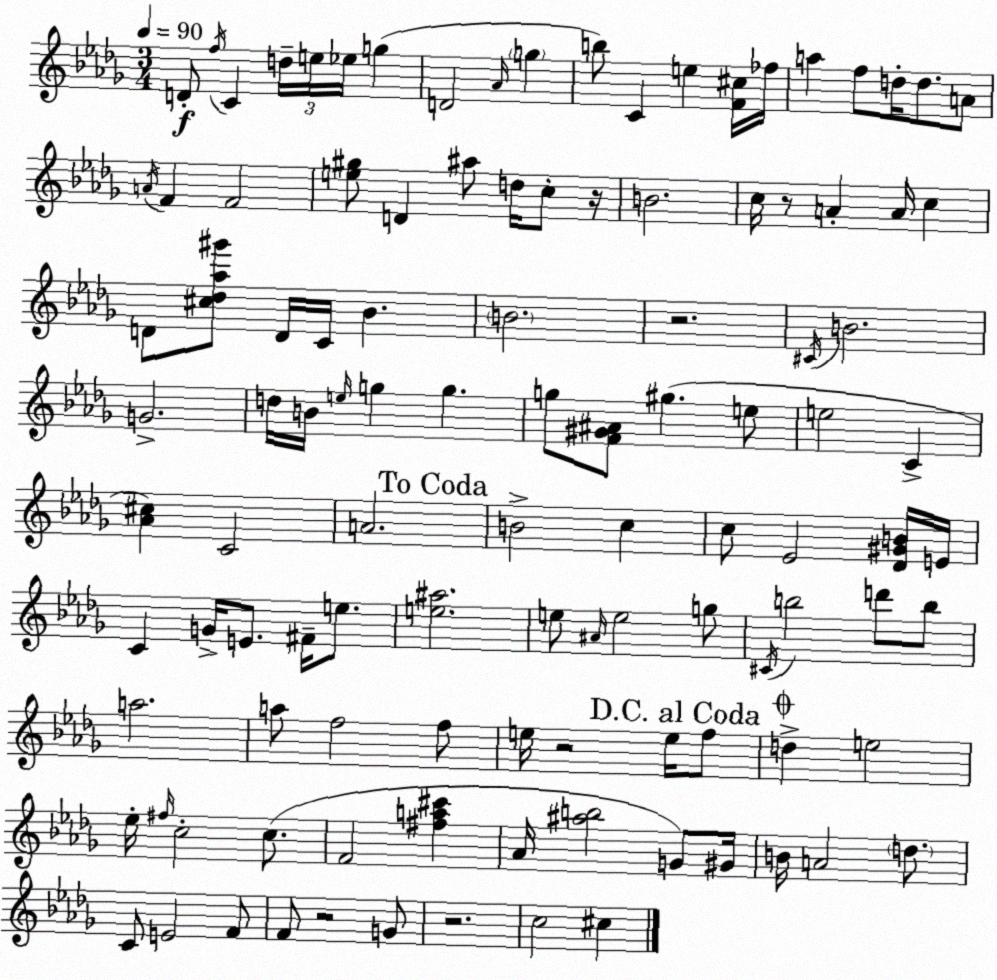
X:1
T:
M:3/4
L:1/8
Q:1/4=90
K:Bbm
!f!.=D {/f/2} C2 (3!tenuto!=d/2 =e/2 _e/2 (=g2 | =D4 {A/2} =g2 | =b) C2 =e2 [F^c]/2 _f/2 | =a2 f .=d/2 =d3/2 =A |
{/=A/2} F2 F4 | [=e^g] =D2 ^a =d/2 .c z/2 | =B6 | c/2 z .=A2 =A/2 c2 |
=D [^c_da^g'] =D/2 =C/2 B3 | =B6 | z6 | {/^C/2} =B6 |
!accent!=G6 | =d/2 =B/2 {=e/2} =g2 =g3 | =g [F^G^A] (^g3 =e | =e4 !accent!C2 |
[A^c]2) =C4 | =A6 "^To Coda"| !accent!=B4 c2 | c E4 [D^G=B]/2 =E/2 |
C2 !accent!=G/2 =E3/2 !tenuto!^F/2 =e3/2 | [=e^a]6 | =e {^A/2} =e4 =g | {/^C/2} =b4 =d' =b |
=a6 | =a f4 f | =e/2 z4 =e/2 f "^D.C. al Coda"| !coda!!accent!=d2 =e4 |
.e/2 {^f/2} .c4 (c3/2 | F4 [^f=a^c']2 | A/2 [^a=b]4 =G) ^G/2 | =B/2 =A4 =d3/2 |
C =E4 F | F z4 =G | z6 | c4 ^c2 |]